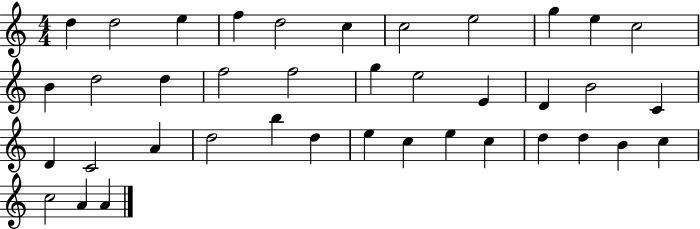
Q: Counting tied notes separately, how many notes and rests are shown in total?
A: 39